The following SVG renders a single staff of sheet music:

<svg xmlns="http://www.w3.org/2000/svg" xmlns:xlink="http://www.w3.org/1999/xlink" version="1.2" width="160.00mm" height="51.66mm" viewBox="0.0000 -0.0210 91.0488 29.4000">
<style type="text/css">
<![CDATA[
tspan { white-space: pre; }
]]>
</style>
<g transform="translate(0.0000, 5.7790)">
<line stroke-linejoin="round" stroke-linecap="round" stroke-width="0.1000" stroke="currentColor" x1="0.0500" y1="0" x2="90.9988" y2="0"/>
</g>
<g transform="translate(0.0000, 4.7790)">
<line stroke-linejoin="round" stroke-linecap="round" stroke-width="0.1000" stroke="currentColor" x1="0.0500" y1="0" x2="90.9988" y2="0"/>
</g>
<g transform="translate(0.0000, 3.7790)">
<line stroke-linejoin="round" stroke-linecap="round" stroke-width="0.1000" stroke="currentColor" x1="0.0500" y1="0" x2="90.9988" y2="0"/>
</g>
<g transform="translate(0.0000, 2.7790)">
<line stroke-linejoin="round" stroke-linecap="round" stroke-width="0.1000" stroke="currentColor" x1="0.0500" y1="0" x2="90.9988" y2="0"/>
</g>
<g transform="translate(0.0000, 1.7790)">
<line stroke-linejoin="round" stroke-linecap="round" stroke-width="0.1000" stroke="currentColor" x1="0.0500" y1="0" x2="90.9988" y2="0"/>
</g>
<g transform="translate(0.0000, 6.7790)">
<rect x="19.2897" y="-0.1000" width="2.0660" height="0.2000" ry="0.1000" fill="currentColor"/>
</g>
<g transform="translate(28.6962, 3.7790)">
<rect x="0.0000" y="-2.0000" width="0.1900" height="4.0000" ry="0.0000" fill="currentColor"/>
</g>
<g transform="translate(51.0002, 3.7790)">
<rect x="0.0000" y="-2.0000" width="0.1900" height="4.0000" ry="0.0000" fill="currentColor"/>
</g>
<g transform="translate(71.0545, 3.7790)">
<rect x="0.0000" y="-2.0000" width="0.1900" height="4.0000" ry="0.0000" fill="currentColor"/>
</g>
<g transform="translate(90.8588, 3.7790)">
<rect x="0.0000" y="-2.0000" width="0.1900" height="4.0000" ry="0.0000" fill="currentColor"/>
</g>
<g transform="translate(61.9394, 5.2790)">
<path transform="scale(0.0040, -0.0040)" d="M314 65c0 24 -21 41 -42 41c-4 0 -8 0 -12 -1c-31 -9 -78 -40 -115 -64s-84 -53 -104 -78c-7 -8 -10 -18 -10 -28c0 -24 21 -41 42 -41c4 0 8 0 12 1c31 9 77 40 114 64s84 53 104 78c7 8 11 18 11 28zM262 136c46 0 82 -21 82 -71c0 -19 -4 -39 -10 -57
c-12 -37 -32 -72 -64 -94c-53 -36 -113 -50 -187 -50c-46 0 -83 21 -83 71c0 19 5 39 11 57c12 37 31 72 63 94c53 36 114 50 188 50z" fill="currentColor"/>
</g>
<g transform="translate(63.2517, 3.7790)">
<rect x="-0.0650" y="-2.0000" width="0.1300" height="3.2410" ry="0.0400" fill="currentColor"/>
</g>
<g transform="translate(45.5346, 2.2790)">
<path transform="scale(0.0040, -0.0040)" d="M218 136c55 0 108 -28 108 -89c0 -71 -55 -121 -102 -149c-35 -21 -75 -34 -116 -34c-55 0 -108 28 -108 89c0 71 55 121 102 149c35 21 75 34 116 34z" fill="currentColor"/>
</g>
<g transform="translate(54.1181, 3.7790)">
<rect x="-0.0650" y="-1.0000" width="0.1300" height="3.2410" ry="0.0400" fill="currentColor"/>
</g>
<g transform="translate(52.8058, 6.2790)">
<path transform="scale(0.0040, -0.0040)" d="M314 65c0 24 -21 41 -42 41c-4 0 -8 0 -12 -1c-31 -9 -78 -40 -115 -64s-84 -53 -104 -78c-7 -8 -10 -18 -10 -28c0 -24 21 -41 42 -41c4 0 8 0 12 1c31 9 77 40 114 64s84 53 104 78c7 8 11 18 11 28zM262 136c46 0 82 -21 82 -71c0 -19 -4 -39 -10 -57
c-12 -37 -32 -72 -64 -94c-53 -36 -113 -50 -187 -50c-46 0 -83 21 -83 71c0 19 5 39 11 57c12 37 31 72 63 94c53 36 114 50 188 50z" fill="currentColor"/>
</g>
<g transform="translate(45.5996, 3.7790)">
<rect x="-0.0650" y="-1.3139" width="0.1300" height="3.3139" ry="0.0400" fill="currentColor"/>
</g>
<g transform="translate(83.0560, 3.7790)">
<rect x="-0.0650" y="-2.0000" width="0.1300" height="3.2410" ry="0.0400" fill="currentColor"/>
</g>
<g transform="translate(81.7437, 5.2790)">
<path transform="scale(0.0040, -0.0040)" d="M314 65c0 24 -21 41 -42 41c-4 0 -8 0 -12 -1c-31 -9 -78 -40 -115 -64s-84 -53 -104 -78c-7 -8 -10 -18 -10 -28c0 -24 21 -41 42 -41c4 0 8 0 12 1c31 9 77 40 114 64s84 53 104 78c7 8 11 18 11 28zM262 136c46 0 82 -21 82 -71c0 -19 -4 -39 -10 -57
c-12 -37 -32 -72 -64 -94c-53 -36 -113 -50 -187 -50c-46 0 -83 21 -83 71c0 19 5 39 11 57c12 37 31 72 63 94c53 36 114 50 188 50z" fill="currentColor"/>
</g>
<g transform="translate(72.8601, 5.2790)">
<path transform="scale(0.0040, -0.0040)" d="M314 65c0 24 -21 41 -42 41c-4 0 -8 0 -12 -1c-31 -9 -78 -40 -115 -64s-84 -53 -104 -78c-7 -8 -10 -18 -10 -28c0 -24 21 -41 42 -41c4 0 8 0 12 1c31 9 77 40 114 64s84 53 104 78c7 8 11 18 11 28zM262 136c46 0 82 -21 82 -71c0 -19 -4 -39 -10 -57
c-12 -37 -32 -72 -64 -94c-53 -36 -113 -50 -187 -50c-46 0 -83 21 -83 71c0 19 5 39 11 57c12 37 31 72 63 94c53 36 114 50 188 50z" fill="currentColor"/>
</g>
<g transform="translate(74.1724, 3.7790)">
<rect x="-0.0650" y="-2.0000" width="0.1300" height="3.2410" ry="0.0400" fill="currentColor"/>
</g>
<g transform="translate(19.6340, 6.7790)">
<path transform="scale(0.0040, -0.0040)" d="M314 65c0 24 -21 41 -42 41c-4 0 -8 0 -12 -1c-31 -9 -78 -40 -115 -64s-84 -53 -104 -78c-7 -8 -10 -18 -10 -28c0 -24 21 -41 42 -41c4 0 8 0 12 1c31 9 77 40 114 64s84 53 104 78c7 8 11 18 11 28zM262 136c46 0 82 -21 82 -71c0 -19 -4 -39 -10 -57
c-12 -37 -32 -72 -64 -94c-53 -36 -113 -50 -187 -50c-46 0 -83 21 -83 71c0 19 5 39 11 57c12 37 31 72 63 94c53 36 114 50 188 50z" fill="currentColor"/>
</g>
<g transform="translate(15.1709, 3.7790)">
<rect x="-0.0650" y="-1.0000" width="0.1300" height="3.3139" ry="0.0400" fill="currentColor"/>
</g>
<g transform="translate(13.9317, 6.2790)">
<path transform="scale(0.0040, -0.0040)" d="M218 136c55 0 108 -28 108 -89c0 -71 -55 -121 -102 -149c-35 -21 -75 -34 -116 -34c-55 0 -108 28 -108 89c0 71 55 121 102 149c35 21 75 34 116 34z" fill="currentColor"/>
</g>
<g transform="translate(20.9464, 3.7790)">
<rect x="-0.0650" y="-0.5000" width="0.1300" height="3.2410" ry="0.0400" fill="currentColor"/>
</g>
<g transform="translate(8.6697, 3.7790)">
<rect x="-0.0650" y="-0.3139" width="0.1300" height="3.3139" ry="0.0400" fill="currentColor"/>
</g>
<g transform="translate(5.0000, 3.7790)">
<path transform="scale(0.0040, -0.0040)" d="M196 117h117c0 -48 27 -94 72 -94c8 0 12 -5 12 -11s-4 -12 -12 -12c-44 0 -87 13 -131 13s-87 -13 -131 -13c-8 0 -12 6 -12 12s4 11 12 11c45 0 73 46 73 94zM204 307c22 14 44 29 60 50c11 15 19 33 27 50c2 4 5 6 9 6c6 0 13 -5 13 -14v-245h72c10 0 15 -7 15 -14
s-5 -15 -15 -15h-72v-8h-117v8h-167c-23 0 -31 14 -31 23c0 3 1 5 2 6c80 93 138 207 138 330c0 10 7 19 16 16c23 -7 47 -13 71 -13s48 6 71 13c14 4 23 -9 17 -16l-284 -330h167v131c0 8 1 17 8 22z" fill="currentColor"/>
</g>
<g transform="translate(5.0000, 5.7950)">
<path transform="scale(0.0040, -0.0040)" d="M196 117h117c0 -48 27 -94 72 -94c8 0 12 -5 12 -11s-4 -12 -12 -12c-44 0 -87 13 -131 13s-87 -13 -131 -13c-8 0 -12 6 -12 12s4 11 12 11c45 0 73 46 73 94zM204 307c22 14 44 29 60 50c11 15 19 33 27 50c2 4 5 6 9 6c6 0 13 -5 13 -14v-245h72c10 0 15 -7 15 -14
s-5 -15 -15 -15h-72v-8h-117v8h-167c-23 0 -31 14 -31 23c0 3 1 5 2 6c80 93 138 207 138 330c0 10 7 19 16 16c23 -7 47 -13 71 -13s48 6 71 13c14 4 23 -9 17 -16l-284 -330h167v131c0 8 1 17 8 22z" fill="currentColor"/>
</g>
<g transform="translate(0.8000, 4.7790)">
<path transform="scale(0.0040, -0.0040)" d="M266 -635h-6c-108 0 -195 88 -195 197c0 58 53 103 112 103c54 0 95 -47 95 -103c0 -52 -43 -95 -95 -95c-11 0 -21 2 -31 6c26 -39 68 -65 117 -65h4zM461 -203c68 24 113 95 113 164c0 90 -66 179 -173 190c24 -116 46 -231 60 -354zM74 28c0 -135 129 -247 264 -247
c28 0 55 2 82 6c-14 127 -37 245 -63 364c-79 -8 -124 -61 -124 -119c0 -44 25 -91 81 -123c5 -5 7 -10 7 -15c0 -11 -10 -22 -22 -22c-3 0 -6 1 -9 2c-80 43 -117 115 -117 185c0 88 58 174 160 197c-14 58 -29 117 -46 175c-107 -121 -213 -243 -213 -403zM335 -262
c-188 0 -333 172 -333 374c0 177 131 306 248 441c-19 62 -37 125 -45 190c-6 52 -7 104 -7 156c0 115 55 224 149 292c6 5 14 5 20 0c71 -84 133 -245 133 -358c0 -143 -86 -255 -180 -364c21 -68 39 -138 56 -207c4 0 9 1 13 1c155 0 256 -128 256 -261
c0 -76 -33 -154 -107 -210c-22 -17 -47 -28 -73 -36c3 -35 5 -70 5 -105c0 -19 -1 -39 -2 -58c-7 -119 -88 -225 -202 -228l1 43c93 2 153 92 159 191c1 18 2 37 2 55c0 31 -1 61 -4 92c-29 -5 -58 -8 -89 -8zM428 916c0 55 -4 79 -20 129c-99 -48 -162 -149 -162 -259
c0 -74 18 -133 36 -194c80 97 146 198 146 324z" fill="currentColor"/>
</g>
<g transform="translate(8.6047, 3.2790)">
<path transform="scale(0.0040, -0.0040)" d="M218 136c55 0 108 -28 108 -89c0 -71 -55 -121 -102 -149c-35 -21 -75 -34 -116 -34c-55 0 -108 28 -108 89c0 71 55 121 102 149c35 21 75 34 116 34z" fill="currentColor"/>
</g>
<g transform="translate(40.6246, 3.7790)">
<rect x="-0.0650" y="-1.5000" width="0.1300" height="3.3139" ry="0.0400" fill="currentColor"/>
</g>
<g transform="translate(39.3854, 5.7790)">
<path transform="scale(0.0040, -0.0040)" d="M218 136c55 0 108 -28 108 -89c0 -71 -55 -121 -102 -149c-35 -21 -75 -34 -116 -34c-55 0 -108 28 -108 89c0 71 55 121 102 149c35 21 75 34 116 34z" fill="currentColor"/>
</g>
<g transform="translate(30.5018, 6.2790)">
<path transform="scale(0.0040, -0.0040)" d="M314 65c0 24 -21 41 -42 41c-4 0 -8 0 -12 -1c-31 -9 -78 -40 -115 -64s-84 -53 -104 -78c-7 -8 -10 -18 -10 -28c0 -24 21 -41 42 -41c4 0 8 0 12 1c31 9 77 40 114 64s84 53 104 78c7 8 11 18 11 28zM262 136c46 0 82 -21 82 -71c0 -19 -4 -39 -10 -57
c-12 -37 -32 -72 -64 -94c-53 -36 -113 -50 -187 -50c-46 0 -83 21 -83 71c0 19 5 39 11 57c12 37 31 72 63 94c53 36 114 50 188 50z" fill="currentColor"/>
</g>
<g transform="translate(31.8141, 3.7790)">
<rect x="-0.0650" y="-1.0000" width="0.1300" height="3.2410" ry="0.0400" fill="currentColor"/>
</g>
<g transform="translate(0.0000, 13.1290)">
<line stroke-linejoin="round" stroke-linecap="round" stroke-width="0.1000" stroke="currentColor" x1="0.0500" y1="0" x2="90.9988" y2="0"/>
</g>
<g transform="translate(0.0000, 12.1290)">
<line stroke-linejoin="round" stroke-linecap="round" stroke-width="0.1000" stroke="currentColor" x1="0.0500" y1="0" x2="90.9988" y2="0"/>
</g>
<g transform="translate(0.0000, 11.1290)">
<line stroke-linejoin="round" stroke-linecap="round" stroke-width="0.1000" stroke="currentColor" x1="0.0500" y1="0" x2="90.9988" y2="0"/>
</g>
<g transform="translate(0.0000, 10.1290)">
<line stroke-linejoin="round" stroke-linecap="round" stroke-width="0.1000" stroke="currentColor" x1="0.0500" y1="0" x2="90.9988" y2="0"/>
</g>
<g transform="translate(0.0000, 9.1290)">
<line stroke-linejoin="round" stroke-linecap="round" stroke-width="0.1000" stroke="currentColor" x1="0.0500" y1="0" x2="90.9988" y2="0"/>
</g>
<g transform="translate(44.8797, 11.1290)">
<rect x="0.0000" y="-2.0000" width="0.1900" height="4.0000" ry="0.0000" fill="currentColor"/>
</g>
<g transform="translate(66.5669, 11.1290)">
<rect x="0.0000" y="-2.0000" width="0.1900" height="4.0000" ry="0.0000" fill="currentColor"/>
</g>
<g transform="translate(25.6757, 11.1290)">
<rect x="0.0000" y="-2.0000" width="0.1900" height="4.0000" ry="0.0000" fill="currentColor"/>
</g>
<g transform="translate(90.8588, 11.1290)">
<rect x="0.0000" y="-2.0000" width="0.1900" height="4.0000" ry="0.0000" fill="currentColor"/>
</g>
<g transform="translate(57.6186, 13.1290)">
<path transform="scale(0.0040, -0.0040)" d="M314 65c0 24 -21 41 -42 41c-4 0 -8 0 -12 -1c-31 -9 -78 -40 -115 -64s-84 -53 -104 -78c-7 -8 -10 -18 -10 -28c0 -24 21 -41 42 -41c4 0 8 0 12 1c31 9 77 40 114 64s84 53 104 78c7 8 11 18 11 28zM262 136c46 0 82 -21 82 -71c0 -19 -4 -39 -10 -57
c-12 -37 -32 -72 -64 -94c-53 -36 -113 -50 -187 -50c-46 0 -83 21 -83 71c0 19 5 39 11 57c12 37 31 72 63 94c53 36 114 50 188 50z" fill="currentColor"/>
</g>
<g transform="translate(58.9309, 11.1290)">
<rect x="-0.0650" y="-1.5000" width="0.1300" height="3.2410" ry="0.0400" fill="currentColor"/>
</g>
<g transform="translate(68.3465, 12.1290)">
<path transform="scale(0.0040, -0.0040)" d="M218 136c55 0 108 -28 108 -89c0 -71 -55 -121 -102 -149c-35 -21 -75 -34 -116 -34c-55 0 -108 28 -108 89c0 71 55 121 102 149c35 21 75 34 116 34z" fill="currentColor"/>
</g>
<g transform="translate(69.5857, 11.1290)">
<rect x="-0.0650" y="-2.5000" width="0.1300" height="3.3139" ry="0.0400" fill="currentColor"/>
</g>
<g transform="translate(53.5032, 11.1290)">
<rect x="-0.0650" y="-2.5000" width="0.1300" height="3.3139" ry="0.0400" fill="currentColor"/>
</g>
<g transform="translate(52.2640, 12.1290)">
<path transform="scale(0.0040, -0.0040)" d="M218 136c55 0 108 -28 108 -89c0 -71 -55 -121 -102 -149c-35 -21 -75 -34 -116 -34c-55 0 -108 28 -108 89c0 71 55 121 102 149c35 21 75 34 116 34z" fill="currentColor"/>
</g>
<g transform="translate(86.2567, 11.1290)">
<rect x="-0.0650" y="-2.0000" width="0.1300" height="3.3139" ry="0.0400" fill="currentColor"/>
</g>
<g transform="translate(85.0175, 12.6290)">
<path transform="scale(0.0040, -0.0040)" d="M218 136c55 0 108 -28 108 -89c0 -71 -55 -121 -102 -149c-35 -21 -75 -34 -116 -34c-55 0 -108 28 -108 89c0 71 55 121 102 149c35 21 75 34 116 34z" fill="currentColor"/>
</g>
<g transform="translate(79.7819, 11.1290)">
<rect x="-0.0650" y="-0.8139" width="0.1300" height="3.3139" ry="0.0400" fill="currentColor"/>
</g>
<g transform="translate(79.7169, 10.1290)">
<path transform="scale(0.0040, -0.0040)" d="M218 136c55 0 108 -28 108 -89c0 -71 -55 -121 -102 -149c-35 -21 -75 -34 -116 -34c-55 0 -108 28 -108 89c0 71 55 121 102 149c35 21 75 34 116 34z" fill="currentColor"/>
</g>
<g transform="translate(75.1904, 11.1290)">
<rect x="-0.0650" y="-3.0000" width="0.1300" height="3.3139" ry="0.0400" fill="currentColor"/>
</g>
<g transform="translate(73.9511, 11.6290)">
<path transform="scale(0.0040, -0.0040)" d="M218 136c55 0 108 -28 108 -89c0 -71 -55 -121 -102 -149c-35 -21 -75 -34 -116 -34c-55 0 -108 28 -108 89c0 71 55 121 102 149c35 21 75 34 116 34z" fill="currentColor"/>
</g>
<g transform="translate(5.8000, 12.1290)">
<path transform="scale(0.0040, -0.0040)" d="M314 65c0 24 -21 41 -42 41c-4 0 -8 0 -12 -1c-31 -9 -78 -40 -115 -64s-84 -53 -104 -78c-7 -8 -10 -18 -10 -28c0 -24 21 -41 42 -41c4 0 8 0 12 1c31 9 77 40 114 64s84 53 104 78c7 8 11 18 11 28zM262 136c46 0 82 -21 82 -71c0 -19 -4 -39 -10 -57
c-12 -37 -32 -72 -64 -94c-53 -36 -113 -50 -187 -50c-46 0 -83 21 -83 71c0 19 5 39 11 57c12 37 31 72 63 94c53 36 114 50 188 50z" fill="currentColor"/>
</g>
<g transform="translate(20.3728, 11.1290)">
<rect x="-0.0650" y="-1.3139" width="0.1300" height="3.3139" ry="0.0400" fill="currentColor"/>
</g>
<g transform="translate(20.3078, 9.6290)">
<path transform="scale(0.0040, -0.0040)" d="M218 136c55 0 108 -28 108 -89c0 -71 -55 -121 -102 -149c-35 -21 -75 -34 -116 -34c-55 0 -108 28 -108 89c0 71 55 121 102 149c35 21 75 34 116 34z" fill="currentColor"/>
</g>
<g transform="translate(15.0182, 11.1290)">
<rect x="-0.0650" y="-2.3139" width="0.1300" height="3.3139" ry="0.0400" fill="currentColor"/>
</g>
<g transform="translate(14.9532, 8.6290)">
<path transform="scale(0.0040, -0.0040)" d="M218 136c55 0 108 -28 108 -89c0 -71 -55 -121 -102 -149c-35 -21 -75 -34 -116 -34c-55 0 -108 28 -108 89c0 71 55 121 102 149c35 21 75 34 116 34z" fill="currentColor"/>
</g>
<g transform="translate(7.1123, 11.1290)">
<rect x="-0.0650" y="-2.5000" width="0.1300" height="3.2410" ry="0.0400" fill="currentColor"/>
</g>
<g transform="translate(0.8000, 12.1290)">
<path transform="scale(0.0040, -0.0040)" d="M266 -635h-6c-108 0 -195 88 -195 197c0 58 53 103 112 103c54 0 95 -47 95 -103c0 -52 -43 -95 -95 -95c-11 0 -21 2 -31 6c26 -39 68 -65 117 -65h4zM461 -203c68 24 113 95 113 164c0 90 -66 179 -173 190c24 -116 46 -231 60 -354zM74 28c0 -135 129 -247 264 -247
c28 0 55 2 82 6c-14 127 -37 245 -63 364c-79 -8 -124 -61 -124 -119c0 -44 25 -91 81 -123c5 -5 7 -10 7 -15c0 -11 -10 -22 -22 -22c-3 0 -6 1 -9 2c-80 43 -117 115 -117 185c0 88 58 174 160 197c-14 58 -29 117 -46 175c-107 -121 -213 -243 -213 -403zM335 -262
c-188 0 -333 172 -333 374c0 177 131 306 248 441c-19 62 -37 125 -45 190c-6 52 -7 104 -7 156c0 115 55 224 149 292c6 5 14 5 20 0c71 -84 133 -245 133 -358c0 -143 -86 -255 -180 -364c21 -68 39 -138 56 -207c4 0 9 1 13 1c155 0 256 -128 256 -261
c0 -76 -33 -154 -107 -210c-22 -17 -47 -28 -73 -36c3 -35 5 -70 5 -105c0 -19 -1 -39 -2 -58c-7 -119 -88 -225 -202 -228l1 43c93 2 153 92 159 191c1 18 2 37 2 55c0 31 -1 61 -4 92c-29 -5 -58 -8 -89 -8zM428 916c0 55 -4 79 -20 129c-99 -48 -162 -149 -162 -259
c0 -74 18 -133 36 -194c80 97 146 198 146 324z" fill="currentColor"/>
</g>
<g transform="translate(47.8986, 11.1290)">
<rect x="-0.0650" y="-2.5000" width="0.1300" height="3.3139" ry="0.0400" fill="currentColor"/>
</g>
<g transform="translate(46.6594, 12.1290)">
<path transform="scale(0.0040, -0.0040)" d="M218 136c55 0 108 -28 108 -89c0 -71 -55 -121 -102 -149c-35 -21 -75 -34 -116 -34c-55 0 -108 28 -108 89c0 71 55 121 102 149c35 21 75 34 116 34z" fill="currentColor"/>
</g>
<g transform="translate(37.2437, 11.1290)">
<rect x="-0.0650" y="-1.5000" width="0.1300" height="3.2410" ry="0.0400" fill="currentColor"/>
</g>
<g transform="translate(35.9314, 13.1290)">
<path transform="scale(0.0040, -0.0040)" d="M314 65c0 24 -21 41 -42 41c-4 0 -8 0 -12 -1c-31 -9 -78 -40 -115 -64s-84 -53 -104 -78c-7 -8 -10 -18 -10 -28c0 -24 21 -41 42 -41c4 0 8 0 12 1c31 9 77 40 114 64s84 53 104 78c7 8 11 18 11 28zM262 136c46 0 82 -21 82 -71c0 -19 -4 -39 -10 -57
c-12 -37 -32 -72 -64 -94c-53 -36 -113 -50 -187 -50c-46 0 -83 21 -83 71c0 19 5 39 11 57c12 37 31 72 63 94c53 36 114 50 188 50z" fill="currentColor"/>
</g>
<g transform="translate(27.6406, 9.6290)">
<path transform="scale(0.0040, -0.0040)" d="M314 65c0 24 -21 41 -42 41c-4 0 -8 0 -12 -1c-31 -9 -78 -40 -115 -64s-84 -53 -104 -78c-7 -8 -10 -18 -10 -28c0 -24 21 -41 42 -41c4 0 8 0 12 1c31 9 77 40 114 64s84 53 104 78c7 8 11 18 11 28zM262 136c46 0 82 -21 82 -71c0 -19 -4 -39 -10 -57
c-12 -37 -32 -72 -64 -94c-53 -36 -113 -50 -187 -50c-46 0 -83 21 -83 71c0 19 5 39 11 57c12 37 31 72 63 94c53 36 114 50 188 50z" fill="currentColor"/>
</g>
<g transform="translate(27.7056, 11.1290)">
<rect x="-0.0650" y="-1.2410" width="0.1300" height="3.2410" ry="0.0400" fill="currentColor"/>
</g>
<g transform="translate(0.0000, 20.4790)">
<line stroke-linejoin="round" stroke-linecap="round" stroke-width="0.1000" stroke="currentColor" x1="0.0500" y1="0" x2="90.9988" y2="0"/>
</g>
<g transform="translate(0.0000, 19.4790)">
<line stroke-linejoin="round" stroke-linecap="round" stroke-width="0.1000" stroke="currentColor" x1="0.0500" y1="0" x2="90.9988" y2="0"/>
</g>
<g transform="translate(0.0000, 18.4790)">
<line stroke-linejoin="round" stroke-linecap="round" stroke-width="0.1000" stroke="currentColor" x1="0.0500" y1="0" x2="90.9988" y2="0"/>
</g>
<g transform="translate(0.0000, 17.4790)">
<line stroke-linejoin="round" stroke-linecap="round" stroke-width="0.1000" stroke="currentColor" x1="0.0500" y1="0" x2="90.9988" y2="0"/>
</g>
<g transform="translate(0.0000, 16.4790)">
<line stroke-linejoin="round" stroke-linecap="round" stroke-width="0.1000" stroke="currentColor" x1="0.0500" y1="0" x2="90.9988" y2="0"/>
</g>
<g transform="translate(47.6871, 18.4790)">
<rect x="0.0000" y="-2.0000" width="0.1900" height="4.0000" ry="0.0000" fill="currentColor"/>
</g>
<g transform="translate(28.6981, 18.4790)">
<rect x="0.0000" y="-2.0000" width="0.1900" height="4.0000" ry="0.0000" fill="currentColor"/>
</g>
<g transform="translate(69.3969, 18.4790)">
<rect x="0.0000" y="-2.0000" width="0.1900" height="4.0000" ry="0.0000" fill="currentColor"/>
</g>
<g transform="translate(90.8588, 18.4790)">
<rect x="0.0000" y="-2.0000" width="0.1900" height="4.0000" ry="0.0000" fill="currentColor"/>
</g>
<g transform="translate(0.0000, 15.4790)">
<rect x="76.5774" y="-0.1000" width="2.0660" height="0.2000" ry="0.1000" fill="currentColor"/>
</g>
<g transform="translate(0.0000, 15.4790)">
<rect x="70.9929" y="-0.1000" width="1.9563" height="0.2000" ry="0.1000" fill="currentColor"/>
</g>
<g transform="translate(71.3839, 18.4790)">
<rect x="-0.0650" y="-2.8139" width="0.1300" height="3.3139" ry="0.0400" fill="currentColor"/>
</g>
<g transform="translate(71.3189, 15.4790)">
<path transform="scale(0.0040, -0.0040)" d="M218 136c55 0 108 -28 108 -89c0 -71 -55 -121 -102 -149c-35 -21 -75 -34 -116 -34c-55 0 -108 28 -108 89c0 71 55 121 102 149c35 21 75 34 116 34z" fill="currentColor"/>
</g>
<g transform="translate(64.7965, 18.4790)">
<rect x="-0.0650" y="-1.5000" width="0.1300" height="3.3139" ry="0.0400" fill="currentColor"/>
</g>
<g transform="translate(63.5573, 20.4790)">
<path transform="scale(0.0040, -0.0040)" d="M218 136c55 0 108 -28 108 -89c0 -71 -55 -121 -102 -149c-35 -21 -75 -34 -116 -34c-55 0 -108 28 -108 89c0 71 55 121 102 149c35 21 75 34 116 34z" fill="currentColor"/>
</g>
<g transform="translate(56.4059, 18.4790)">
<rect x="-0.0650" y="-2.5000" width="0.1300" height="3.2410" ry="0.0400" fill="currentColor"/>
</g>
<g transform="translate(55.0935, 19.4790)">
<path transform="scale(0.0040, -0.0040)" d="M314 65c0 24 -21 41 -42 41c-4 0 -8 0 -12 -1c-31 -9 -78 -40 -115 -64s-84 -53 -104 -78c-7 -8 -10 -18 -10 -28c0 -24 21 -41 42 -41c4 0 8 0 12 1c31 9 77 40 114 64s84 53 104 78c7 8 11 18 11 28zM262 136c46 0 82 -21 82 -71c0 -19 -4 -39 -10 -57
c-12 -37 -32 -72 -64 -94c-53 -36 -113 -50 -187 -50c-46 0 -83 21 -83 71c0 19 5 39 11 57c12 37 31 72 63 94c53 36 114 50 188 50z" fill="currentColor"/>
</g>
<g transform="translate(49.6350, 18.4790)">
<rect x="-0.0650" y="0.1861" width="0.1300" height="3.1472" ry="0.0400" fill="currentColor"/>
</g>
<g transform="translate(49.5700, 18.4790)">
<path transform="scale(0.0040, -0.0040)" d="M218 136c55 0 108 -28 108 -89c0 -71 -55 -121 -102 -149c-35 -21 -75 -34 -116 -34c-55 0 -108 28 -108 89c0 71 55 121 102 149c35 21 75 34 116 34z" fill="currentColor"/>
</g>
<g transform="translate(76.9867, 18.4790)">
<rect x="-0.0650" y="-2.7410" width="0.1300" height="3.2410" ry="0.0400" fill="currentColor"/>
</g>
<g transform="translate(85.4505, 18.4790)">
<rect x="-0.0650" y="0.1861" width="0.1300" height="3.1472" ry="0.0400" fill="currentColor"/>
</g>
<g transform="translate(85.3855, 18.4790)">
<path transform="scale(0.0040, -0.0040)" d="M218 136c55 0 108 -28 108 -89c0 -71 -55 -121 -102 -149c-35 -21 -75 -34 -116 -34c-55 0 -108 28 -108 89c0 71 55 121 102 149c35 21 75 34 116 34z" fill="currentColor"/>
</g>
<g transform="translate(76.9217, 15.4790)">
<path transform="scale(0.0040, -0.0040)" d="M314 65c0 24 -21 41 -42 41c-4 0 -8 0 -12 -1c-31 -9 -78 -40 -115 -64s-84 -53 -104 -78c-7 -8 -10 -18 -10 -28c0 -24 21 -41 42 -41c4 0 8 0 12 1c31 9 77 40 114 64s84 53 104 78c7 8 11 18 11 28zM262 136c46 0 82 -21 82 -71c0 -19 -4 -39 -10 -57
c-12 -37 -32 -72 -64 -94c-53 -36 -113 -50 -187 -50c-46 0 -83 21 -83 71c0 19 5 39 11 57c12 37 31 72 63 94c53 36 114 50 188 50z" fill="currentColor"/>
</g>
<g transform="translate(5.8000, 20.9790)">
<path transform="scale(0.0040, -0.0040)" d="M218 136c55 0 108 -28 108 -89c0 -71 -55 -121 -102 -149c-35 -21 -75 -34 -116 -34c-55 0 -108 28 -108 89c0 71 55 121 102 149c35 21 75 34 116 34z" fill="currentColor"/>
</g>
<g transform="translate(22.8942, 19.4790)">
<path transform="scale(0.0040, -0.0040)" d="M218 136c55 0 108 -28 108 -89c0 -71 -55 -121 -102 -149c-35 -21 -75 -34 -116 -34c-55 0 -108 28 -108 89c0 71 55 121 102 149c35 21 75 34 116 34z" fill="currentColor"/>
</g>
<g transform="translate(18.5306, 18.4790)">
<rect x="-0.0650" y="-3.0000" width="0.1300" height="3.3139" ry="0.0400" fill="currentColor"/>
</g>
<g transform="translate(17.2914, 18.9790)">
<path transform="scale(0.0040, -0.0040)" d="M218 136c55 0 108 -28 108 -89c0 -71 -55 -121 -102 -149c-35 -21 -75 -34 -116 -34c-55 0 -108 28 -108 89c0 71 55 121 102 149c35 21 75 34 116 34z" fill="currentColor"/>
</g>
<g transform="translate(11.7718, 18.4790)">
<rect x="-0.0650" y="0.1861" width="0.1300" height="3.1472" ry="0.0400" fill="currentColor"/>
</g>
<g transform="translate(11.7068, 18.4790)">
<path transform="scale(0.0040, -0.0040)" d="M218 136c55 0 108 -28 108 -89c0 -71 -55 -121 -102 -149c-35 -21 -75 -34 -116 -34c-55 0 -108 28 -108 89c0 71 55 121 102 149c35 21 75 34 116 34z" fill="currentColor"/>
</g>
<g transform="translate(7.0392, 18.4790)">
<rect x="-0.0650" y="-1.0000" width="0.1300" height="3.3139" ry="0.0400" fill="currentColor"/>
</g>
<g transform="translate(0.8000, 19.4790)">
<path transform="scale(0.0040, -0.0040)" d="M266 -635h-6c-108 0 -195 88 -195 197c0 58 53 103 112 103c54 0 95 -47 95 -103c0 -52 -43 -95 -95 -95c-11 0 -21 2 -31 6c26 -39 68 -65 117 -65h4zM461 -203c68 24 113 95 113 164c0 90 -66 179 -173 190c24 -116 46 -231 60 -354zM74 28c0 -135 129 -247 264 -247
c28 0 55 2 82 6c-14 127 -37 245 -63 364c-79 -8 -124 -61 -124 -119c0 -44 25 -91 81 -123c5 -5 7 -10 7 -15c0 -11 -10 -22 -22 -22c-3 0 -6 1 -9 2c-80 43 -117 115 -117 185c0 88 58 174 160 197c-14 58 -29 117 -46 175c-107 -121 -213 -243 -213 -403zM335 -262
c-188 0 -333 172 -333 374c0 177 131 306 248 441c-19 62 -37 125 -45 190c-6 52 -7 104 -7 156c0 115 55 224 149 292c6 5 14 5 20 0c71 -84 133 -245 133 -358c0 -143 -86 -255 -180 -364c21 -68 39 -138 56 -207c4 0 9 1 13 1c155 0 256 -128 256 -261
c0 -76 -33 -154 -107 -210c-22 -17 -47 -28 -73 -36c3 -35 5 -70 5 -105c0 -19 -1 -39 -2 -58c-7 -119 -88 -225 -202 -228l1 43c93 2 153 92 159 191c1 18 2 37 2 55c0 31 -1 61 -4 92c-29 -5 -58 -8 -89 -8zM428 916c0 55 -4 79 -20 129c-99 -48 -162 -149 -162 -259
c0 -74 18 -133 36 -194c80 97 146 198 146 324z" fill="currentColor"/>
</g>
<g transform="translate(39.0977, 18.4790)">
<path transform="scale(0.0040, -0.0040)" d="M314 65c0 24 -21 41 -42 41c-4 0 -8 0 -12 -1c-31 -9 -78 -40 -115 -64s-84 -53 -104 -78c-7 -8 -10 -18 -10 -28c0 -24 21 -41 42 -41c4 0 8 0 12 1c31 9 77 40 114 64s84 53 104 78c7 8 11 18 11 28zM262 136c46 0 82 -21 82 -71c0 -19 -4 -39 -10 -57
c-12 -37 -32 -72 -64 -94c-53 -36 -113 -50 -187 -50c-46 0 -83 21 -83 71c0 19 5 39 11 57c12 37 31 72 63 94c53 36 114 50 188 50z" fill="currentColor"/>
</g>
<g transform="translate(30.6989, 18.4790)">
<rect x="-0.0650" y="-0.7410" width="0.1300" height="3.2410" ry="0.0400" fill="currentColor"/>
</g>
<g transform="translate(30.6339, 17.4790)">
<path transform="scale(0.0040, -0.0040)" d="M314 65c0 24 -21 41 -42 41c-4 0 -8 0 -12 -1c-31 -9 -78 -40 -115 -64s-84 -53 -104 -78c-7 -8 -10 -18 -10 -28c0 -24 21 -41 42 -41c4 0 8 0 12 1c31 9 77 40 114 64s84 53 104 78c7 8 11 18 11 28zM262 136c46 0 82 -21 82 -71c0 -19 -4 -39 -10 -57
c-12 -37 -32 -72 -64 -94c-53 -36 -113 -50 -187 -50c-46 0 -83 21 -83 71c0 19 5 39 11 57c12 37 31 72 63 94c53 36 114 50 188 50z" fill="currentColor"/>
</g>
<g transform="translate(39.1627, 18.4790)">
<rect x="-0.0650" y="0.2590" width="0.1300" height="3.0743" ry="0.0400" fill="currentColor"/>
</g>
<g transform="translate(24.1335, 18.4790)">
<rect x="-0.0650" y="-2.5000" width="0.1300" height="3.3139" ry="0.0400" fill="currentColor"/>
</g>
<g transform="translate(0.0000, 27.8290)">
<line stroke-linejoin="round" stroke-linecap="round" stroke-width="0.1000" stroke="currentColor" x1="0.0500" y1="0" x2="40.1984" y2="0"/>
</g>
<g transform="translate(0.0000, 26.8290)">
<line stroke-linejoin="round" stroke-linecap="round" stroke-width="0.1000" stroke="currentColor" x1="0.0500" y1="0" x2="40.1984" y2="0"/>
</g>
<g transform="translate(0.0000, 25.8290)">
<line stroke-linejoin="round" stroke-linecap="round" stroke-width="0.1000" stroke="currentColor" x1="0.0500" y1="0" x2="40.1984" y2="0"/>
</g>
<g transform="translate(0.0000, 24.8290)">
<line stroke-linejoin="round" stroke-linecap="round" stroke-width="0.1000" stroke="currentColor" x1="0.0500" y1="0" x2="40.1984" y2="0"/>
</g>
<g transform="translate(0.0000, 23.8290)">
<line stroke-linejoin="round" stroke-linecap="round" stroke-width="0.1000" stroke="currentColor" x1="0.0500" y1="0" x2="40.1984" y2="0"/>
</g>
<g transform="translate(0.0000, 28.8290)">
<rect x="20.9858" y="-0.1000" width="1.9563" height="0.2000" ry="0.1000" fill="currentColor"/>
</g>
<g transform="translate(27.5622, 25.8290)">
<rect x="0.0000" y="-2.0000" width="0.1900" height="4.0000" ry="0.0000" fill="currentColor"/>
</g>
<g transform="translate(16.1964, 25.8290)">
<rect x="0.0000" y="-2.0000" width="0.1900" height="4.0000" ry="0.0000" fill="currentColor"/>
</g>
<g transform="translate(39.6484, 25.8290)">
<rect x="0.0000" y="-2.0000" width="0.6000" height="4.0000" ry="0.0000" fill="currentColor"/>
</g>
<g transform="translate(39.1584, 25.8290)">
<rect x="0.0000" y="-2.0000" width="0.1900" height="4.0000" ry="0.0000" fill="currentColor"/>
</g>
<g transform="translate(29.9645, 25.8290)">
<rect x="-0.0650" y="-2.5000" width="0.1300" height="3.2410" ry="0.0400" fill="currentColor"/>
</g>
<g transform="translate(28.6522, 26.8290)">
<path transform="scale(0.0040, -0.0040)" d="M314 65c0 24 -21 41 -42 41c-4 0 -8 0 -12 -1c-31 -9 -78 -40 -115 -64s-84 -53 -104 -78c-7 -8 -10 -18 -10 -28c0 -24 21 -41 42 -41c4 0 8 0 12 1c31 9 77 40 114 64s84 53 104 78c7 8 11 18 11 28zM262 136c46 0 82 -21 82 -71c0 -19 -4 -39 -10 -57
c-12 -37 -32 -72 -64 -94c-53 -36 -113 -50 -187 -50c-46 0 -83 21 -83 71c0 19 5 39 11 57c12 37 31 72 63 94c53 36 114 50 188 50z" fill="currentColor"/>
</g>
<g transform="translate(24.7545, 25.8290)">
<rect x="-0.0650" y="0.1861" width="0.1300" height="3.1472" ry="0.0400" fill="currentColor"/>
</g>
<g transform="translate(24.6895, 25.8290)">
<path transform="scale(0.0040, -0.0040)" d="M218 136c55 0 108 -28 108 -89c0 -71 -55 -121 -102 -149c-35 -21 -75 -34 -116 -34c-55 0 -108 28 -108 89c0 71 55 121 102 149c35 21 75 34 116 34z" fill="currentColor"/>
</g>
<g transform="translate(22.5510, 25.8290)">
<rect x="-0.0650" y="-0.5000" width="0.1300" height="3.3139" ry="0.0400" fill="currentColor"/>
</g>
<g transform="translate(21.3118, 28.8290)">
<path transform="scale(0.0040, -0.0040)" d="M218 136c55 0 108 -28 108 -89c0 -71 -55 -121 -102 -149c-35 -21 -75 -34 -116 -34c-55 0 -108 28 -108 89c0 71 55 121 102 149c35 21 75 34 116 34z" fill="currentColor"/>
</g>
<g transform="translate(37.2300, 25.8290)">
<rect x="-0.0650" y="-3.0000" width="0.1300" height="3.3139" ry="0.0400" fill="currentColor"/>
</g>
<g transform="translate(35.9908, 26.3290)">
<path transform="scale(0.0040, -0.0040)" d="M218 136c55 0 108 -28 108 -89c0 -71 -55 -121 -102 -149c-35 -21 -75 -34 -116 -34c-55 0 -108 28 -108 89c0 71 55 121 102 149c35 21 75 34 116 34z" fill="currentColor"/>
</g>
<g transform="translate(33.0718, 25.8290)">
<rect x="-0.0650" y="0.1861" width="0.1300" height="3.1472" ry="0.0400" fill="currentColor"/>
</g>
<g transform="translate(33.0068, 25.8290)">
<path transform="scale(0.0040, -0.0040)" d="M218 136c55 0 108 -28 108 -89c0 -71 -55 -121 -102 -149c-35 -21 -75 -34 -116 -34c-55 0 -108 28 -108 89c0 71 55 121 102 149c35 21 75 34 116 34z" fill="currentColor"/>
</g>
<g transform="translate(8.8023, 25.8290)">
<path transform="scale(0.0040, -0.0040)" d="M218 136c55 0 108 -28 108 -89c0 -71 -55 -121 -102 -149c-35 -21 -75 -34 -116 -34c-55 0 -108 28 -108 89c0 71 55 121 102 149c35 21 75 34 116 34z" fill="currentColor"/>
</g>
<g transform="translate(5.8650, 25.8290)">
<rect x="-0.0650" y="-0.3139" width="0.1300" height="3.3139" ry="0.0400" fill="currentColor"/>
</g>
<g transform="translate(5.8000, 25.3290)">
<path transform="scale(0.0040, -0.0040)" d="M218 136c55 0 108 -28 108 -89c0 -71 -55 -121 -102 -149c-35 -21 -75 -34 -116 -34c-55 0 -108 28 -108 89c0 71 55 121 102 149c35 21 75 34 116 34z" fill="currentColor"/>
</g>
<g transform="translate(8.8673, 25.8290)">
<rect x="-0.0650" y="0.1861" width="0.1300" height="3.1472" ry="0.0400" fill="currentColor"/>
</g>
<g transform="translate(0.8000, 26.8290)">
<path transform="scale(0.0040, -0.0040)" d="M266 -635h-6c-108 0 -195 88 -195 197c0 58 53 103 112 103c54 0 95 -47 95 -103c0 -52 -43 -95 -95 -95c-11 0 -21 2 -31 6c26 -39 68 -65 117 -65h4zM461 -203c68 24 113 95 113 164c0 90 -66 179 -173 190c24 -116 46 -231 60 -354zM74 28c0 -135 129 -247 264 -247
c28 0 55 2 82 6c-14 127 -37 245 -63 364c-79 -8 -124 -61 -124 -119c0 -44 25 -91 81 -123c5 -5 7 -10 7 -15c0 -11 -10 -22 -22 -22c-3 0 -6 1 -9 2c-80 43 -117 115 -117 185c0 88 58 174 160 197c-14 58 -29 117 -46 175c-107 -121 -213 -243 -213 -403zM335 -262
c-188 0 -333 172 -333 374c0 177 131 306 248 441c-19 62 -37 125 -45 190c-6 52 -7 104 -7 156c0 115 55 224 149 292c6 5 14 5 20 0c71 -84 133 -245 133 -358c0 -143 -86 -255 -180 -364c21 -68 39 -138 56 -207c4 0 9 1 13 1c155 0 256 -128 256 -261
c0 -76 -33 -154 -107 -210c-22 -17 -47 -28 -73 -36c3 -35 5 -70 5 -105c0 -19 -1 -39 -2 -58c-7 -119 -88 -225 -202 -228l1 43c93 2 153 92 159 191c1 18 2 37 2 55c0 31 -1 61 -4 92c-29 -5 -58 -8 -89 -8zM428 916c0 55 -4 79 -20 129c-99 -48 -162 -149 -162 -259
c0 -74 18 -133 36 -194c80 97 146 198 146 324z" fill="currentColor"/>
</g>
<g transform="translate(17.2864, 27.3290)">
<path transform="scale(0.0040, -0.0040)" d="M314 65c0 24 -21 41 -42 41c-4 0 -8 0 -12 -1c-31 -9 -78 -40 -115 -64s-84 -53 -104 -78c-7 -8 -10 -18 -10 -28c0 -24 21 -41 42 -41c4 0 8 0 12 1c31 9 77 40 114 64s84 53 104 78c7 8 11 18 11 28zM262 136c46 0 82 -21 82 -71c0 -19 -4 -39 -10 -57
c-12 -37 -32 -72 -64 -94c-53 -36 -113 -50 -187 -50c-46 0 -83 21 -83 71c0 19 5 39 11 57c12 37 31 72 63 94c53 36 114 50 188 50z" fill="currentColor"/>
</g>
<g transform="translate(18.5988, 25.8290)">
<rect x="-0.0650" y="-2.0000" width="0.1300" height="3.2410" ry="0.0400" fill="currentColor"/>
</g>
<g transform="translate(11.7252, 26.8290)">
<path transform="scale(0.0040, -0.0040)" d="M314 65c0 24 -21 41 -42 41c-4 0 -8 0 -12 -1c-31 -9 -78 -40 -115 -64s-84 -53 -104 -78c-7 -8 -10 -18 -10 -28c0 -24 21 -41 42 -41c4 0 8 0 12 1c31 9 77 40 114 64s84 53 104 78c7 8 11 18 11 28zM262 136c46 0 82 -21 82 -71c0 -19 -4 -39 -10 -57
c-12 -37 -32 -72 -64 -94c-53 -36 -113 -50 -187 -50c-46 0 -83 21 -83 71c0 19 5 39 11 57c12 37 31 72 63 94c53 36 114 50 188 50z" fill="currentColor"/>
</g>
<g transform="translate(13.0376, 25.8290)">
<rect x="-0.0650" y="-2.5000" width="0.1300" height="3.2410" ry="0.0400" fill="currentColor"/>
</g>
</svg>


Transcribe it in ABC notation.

X:1
T:
M:4/4
L:1/8
K:C
c2 D2 C4 | D4 E2 e2 | D4 F4 | F4 F4 |
G4 g2 e2 | e4 E4 | G2 G2 E4 | G2 A2 d2 F2 |
D2 B2 A2 G2 | d4 B4 | B2 G4 E2 | a2 a4 B2 |
c2 B2 G4 | F4 C2 B2 | G4 B2 A2 |]